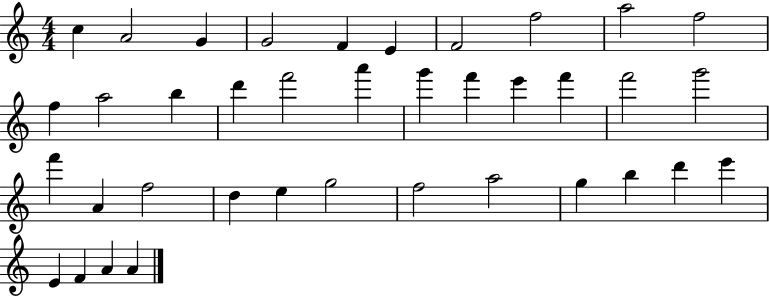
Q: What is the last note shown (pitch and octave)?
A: A4